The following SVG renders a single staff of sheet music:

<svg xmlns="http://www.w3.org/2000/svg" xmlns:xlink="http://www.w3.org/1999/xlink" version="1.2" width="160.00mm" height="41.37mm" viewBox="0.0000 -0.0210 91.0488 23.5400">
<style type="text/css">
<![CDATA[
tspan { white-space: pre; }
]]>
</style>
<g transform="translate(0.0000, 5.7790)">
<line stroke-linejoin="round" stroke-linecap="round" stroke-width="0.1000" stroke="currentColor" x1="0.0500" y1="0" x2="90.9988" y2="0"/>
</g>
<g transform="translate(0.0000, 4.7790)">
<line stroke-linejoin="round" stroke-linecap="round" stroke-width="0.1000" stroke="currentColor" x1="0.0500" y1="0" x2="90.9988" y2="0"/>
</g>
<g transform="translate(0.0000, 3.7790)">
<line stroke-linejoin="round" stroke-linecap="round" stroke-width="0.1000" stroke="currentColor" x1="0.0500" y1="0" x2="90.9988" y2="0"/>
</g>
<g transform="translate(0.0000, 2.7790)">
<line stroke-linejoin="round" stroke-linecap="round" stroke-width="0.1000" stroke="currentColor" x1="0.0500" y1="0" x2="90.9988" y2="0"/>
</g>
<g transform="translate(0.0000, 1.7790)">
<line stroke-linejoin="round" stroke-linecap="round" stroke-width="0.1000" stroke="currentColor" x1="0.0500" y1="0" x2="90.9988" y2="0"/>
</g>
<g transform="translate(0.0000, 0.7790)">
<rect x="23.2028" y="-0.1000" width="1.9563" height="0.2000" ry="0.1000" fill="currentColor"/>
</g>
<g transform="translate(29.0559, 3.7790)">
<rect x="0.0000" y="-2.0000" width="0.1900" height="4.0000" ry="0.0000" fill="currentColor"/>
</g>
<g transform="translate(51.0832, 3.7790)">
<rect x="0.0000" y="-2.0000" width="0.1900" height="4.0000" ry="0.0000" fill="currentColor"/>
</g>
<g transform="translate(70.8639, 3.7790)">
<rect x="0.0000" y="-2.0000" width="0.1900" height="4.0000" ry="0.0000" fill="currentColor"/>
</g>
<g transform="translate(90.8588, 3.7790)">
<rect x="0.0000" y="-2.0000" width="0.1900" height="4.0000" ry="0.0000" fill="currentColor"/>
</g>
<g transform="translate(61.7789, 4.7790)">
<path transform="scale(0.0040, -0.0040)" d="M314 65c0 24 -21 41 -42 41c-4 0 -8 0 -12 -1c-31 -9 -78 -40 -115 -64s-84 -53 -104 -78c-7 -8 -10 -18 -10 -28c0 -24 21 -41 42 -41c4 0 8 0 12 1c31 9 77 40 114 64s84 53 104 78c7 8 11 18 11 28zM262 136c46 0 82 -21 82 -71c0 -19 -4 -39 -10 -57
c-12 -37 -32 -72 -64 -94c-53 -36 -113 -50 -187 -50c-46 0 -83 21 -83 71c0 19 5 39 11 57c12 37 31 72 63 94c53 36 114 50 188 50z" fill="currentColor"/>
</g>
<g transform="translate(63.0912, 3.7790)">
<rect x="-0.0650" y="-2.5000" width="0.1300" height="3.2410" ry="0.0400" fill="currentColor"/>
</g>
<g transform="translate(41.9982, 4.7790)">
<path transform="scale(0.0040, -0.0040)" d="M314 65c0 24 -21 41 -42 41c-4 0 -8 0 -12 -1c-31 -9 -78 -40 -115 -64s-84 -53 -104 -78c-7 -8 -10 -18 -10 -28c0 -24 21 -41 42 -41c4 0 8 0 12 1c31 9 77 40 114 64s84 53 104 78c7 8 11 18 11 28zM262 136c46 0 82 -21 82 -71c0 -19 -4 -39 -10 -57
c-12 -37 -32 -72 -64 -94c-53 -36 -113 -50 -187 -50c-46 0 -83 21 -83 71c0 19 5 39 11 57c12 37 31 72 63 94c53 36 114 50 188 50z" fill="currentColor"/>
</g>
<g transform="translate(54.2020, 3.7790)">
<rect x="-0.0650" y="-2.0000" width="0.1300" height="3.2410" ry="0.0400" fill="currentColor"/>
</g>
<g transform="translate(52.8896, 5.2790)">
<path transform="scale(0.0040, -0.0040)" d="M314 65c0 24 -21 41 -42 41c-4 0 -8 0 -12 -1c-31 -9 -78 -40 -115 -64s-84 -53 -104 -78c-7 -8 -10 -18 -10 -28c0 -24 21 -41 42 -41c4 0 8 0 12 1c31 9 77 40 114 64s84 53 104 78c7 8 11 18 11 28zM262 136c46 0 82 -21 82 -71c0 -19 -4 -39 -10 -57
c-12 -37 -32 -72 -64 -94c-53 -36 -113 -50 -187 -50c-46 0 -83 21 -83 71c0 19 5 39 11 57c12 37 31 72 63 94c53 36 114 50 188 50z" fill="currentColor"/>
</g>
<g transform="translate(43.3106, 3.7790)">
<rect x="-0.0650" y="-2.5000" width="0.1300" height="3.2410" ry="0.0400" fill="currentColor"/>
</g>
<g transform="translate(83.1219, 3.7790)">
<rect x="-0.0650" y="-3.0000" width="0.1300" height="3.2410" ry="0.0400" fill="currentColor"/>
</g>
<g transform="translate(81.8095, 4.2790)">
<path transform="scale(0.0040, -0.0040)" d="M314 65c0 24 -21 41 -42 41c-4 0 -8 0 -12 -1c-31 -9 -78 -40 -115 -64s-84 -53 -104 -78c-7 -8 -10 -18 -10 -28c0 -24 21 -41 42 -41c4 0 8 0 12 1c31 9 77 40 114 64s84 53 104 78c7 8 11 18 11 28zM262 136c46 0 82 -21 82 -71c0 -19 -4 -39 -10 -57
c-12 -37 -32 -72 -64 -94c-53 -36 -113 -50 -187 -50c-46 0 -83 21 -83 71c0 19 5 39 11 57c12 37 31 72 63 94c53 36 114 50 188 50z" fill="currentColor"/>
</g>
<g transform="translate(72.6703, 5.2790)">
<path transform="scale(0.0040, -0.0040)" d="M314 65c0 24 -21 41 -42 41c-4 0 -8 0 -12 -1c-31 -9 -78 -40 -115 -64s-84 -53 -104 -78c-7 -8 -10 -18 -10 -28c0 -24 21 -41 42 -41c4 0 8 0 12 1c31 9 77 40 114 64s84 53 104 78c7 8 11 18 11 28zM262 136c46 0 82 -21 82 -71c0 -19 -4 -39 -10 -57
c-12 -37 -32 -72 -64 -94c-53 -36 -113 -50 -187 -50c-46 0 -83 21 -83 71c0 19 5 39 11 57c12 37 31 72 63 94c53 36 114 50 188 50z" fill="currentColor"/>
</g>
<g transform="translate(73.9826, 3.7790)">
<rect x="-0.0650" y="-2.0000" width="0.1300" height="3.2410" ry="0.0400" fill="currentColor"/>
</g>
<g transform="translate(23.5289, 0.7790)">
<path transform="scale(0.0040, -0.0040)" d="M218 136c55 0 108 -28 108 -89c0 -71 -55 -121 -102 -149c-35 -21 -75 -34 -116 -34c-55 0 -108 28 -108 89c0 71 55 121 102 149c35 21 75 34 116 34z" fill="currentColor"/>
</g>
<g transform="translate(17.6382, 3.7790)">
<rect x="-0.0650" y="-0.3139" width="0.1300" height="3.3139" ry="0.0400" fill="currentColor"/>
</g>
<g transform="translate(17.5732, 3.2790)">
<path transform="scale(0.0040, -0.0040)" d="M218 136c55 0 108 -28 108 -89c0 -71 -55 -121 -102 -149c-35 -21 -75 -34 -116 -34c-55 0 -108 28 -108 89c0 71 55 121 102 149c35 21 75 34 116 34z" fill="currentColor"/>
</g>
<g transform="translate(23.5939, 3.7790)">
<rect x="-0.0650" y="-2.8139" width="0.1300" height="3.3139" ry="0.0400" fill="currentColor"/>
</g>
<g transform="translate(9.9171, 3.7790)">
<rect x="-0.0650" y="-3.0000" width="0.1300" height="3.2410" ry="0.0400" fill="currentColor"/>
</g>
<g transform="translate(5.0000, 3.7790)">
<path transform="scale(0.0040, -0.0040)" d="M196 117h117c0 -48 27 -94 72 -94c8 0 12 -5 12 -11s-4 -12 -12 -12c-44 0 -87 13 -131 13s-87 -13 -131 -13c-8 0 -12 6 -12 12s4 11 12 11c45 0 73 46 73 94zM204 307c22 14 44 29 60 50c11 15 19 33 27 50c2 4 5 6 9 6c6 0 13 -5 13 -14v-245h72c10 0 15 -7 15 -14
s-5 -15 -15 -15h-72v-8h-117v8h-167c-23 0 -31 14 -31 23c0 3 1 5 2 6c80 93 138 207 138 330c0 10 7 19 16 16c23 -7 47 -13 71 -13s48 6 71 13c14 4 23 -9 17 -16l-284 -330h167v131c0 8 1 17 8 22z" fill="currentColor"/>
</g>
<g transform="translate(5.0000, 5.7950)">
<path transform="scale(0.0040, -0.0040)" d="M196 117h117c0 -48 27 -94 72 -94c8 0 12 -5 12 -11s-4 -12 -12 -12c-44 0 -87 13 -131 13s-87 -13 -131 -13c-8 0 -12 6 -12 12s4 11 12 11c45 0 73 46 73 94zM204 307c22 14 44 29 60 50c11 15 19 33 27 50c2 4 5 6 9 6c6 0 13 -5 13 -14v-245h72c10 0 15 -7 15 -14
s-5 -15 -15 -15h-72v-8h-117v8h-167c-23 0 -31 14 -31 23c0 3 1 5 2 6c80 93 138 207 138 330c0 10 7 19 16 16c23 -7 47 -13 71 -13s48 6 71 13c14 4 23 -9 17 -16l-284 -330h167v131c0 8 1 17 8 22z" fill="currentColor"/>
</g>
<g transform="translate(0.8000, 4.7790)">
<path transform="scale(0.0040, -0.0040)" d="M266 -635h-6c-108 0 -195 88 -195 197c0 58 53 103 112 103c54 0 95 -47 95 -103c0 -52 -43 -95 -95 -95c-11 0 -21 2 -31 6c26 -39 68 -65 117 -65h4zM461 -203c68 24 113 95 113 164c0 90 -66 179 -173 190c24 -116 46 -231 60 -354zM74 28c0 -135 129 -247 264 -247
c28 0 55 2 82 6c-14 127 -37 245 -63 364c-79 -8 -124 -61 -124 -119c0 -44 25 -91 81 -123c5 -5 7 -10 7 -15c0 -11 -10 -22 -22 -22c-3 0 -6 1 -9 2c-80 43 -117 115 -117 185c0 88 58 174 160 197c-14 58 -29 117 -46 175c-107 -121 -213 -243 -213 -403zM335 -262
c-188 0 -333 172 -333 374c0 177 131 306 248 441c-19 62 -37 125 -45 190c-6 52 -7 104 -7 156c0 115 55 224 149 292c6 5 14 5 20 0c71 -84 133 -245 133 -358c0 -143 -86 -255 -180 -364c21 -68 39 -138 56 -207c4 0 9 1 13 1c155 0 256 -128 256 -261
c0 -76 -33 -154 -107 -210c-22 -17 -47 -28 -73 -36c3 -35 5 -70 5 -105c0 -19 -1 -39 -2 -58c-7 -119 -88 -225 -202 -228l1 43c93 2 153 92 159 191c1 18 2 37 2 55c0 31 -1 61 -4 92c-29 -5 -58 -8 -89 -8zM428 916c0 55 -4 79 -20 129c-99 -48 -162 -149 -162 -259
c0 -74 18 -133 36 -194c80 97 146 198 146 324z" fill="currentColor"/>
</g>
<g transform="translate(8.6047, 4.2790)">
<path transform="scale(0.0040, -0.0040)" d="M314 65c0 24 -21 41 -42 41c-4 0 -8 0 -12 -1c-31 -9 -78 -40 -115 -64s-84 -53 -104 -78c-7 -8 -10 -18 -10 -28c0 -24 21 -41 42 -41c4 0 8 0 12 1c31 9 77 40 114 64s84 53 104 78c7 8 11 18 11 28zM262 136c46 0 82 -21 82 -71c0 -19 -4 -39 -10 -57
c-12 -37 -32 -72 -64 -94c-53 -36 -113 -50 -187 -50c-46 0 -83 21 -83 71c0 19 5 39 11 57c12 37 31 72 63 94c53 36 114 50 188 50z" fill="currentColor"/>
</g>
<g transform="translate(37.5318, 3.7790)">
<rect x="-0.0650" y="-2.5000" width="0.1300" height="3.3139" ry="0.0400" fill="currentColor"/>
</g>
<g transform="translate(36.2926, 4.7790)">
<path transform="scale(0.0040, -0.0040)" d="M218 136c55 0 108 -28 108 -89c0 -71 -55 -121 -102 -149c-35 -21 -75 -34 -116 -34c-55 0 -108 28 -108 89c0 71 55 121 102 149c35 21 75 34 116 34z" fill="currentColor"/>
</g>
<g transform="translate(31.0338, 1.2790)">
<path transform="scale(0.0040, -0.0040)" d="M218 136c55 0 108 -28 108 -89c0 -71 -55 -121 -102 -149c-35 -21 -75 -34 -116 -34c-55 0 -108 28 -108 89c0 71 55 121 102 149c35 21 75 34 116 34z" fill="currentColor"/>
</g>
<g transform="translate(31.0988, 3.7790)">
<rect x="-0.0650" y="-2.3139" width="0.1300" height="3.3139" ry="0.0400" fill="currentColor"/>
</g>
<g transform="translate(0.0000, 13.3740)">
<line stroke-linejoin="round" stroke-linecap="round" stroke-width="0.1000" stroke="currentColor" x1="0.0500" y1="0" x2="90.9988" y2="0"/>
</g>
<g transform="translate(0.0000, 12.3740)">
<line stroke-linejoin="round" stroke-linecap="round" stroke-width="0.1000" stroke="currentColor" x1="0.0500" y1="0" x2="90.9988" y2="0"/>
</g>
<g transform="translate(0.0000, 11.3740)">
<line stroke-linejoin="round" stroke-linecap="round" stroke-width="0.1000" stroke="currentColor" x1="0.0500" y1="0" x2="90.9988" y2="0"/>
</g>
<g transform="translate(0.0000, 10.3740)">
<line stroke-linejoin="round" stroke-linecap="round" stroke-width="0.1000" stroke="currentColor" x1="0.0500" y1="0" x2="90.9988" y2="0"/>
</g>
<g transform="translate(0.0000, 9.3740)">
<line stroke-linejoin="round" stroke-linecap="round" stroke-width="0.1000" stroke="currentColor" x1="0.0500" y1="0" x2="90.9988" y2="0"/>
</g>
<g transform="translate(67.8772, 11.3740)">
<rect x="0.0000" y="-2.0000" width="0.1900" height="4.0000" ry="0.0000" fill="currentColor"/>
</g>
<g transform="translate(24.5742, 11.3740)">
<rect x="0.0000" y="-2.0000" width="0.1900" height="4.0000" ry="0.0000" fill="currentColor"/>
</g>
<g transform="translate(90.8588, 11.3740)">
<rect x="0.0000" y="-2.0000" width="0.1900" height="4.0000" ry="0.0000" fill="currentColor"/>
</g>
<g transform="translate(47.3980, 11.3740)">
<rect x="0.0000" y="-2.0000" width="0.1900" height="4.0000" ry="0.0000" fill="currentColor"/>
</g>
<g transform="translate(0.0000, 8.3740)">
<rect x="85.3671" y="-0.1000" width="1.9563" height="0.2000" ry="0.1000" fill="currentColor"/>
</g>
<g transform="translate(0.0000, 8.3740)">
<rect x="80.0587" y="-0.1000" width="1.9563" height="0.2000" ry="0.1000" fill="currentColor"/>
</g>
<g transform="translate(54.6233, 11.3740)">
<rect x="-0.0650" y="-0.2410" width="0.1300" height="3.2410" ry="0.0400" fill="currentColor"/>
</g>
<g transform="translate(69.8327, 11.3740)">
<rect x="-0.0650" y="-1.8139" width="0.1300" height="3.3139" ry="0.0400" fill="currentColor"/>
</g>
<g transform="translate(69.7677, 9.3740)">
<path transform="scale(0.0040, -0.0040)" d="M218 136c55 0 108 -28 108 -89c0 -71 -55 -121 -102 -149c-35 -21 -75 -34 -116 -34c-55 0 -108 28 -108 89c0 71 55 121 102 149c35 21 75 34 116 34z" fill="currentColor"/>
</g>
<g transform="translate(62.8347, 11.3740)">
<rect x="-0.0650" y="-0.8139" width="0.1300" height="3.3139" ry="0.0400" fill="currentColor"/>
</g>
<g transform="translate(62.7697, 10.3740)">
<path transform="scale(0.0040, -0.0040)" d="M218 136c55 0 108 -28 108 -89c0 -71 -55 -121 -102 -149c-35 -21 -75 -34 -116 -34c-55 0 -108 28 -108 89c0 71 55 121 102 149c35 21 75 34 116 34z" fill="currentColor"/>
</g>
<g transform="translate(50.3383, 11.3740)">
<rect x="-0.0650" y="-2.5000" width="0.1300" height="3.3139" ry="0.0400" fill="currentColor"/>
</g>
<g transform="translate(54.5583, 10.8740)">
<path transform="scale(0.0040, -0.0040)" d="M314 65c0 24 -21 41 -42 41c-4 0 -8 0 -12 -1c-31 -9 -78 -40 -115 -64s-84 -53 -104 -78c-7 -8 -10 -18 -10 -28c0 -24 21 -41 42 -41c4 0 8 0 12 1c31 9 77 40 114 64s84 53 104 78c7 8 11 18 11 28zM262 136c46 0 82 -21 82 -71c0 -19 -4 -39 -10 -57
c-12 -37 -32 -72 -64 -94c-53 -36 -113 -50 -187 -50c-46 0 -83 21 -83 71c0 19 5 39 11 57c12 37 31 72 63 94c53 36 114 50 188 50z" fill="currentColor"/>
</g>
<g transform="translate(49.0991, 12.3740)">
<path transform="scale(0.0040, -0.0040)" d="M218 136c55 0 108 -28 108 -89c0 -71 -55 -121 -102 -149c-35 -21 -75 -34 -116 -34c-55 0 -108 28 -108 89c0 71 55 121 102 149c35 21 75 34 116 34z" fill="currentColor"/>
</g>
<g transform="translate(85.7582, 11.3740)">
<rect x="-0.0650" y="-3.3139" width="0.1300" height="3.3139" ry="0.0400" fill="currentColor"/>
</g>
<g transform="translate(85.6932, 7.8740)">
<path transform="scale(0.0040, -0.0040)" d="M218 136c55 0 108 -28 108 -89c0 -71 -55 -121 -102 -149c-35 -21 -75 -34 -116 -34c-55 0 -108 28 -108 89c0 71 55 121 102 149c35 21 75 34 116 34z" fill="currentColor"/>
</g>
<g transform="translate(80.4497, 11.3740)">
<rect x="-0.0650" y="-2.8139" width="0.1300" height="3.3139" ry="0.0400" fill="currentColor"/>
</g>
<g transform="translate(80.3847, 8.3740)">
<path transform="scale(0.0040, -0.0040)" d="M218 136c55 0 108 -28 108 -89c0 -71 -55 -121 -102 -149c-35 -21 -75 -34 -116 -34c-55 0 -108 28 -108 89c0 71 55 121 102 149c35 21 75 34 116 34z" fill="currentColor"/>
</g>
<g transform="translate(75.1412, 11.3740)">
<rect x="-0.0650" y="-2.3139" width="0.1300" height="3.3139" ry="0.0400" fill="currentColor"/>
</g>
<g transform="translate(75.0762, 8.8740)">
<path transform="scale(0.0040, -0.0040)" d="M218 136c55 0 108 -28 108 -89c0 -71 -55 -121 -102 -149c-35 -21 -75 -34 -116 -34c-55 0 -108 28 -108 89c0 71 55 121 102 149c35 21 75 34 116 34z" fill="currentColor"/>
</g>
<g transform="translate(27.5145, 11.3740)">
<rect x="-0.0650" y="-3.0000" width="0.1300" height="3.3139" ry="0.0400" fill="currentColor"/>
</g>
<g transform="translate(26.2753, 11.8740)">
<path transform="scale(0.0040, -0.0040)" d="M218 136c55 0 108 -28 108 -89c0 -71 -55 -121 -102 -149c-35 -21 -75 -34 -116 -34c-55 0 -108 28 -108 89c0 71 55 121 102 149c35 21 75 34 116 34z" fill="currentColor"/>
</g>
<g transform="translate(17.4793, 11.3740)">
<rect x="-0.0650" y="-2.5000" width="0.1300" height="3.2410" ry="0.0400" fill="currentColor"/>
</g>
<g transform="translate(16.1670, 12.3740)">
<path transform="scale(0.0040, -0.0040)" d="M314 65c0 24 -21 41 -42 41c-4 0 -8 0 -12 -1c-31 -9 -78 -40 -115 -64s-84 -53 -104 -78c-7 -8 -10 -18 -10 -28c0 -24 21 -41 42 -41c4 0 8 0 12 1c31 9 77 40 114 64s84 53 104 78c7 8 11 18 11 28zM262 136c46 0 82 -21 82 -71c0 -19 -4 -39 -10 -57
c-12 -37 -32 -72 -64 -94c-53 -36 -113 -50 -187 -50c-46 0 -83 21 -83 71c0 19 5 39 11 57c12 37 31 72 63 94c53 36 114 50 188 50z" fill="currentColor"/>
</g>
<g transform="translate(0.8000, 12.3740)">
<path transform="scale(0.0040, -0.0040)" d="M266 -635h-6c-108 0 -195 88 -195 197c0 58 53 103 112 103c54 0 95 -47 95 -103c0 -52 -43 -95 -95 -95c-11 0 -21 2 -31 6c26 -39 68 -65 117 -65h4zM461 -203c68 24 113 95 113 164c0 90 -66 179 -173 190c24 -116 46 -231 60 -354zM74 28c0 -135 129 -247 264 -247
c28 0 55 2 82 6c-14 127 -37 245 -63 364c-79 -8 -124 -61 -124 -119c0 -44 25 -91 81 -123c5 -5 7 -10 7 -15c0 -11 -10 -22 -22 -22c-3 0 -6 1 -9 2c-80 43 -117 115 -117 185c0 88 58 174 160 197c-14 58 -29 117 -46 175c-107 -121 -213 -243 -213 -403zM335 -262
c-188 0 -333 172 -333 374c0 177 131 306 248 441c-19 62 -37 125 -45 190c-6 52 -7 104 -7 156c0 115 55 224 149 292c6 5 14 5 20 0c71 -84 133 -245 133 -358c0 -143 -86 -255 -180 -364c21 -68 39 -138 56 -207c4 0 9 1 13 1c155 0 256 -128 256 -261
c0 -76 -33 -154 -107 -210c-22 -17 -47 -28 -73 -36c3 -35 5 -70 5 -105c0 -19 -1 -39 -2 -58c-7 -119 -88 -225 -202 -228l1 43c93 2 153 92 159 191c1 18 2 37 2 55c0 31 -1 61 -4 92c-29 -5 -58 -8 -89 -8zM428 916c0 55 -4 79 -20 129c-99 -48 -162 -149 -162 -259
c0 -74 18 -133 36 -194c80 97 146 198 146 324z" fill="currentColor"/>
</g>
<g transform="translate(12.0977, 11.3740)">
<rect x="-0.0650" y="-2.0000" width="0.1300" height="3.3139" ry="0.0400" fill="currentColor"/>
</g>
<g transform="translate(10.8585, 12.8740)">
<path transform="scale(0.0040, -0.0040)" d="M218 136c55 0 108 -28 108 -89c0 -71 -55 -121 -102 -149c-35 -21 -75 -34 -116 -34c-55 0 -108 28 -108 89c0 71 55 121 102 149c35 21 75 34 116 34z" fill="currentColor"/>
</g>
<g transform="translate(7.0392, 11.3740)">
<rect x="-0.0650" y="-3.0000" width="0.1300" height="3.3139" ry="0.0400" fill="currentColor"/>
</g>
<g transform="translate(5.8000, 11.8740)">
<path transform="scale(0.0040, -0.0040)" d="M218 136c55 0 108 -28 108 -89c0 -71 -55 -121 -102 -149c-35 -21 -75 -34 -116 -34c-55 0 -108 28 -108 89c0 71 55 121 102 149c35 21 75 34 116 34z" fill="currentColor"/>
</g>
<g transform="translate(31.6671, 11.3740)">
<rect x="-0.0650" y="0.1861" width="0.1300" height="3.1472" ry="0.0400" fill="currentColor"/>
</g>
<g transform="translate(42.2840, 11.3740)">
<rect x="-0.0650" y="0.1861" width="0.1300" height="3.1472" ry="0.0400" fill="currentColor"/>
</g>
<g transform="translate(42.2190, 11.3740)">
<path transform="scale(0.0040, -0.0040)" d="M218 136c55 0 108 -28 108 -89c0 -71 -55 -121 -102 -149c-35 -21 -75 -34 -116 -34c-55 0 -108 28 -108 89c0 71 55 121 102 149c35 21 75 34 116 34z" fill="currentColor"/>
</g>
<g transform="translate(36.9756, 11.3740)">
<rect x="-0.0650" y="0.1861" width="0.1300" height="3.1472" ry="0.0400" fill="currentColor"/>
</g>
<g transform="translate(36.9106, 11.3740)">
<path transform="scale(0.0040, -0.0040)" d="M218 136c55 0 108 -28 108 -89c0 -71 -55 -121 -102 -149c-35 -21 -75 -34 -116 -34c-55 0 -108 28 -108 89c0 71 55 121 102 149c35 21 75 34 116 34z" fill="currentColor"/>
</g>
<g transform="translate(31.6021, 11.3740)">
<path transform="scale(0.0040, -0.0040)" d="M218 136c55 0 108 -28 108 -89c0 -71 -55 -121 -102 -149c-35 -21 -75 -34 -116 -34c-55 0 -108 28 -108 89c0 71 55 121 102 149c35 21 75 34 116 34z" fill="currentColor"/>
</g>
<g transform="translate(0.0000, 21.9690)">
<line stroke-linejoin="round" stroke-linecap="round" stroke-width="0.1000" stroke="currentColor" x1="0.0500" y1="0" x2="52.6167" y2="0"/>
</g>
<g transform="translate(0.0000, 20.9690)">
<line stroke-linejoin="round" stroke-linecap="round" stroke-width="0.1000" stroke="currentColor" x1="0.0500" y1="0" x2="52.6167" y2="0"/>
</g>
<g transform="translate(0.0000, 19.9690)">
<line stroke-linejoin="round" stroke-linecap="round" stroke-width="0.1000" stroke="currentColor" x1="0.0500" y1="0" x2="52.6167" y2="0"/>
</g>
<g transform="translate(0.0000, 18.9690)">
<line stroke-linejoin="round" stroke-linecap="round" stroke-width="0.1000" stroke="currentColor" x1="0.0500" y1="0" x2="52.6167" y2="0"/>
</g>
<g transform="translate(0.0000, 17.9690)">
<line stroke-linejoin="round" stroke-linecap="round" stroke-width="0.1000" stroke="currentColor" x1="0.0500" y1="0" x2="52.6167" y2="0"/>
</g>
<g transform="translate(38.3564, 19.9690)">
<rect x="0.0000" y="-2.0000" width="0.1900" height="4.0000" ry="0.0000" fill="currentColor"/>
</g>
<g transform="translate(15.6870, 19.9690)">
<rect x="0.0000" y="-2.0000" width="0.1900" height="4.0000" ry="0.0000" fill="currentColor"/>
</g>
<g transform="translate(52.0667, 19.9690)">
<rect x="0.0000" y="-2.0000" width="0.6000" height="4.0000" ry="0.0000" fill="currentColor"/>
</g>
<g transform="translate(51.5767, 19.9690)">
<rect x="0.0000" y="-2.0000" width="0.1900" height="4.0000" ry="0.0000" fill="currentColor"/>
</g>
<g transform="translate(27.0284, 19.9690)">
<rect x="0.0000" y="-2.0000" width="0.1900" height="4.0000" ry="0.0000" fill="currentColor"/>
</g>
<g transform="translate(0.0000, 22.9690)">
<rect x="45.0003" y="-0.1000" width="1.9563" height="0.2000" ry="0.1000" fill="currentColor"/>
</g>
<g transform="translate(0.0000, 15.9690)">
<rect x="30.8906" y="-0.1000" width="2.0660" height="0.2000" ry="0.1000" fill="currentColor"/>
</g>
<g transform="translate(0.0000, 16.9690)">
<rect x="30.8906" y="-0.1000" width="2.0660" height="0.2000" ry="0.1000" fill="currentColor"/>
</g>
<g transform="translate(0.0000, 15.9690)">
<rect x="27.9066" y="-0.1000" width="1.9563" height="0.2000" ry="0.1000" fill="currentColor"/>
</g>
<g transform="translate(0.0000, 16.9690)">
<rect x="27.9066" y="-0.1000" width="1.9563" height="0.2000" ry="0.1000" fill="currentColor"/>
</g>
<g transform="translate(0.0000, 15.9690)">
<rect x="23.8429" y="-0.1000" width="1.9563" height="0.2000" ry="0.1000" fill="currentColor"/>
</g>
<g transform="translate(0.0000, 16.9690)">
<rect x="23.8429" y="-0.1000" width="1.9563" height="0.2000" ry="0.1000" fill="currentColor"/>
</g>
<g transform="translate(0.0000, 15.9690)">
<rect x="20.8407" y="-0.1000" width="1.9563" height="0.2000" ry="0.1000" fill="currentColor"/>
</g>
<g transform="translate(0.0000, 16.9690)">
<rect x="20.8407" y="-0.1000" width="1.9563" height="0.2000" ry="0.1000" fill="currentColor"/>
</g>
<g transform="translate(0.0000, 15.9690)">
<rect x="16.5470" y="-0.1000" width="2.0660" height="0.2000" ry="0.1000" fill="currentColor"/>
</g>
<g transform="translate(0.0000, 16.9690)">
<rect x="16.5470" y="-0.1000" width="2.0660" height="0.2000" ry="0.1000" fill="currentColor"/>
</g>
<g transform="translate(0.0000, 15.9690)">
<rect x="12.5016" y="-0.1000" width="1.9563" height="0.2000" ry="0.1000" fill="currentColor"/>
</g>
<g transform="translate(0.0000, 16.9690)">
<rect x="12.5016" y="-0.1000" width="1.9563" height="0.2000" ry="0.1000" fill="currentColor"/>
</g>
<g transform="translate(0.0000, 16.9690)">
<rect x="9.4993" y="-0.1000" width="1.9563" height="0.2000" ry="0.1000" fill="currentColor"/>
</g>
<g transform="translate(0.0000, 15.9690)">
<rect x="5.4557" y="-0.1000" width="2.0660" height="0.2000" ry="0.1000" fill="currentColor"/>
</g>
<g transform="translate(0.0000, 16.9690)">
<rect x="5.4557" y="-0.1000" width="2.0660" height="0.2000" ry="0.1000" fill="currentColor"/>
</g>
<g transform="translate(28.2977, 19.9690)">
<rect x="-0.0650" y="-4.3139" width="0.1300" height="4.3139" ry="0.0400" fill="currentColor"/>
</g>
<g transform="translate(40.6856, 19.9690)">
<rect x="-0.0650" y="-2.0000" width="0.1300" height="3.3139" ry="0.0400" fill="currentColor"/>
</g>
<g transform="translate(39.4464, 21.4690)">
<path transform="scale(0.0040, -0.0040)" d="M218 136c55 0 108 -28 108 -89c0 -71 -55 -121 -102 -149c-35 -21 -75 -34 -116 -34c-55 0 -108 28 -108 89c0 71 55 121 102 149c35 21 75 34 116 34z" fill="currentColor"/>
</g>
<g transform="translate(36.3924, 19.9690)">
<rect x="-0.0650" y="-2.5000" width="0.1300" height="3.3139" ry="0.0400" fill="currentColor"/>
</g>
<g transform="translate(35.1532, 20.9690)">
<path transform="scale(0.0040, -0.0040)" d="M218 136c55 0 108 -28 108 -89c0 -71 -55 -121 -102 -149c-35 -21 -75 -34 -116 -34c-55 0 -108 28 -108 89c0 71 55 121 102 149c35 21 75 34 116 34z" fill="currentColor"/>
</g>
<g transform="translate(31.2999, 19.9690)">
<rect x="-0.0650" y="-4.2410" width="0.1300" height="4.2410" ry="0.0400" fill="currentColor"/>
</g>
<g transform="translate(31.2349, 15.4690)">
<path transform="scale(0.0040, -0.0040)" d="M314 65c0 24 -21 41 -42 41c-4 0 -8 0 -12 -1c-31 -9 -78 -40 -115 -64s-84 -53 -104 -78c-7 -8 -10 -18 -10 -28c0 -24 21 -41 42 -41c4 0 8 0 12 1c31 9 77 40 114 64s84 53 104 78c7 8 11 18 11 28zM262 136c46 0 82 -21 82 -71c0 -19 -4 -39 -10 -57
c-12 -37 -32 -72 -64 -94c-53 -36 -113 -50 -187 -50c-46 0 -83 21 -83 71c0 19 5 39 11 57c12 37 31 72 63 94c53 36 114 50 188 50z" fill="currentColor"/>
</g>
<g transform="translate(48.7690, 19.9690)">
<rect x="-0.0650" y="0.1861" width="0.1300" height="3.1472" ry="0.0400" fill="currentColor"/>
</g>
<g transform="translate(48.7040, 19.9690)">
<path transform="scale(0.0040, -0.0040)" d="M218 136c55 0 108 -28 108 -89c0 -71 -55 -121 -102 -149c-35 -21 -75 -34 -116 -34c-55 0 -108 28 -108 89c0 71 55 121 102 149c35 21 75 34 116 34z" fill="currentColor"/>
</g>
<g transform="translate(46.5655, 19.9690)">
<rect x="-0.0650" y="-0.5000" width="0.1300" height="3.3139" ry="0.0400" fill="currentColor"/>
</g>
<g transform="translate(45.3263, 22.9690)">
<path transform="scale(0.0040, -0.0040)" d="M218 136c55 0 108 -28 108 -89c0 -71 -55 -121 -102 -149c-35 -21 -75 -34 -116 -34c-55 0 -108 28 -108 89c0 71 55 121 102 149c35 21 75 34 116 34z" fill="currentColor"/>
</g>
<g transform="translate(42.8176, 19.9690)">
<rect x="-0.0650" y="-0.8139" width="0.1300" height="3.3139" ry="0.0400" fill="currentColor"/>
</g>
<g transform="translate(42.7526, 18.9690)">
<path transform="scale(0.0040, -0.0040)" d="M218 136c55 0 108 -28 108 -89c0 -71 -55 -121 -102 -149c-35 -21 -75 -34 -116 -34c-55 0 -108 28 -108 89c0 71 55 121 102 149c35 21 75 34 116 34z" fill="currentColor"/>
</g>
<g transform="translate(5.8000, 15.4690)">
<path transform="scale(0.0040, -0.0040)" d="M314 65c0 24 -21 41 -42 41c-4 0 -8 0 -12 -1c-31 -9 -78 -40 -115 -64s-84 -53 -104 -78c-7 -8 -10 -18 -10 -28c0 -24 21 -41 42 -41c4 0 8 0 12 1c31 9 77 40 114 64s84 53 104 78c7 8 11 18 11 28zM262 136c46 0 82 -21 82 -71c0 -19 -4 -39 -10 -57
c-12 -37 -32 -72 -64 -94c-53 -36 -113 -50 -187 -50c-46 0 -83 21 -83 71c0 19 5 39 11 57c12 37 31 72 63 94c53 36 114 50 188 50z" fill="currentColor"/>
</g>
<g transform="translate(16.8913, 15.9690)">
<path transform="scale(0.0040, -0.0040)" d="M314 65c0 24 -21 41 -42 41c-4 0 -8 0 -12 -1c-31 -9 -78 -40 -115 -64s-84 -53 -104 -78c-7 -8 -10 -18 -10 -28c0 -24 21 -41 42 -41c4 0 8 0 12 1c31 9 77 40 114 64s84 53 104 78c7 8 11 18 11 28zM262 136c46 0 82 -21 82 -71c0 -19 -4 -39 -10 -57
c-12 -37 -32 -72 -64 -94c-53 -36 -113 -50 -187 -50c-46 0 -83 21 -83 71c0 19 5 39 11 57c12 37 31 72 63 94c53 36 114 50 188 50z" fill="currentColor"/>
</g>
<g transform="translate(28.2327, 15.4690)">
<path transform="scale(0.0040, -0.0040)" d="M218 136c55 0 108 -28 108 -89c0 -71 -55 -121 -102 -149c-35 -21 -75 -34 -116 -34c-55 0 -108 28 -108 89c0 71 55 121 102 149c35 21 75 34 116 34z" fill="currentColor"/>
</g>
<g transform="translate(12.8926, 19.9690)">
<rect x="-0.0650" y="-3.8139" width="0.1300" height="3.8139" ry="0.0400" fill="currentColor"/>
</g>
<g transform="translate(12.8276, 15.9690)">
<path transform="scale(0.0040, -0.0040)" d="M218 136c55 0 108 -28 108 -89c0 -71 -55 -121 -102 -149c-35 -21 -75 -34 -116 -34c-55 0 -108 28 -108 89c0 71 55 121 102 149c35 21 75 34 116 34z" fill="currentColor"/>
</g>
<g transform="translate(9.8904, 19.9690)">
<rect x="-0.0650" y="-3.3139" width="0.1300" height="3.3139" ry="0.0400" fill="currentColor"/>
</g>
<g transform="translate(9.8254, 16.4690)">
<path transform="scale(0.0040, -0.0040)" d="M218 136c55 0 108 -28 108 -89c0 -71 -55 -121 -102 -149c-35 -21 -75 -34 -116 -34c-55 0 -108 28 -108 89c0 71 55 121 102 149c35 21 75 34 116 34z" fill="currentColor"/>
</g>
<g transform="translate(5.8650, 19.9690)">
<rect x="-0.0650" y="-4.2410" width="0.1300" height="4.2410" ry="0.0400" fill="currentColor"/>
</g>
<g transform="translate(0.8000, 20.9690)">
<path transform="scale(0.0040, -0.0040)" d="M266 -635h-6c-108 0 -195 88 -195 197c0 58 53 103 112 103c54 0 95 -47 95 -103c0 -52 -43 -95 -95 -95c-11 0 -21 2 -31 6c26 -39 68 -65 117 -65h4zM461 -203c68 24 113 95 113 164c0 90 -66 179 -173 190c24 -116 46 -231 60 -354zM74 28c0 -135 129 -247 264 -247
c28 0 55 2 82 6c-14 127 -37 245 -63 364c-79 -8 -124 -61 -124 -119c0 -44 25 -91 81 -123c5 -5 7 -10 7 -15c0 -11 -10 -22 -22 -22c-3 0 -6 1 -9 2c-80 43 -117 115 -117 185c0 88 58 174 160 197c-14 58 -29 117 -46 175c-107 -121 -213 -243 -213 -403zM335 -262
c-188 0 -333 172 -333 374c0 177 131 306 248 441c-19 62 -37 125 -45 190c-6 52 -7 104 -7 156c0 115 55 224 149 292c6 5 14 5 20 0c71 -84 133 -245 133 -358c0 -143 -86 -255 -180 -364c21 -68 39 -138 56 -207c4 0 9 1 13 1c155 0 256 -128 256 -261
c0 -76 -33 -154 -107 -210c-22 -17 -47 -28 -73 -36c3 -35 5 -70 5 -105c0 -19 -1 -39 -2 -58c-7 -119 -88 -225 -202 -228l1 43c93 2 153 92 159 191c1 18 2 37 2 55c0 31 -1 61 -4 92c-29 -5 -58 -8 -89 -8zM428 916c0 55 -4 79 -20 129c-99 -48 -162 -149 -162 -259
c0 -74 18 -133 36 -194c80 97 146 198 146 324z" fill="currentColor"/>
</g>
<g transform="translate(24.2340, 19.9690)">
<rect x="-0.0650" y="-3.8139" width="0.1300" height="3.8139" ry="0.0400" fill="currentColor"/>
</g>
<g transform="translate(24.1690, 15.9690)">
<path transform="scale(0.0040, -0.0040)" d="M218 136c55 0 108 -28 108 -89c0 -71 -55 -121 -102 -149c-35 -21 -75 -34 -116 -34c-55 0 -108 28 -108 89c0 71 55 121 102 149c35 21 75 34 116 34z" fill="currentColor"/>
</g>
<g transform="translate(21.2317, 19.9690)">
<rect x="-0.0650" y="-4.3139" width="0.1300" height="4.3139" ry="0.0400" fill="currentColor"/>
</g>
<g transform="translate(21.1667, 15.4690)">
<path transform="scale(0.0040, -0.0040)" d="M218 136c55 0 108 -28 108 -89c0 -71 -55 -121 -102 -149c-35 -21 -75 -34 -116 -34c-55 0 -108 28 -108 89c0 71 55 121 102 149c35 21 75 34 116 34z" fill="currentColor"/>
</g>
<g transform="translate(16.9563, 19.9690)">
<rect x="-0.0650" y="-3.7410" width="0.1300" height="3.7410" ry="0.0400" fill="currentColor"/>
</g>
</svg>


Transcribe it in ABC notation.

X:1
T:
M:4/4
L:1/8
K:C
A4 c2 a2 | g2 G2 G4 | F4 G4 | F4 A4 |
A2 F2 G4 | A2 B2 B2 B2 | G2 c4 d2 | f2 g2 a2 b2 |
d'4 b2 c'2 | c'4 d'2 c'2 | d'2 d'4 G2 | F2 d2 C2 B2 |]